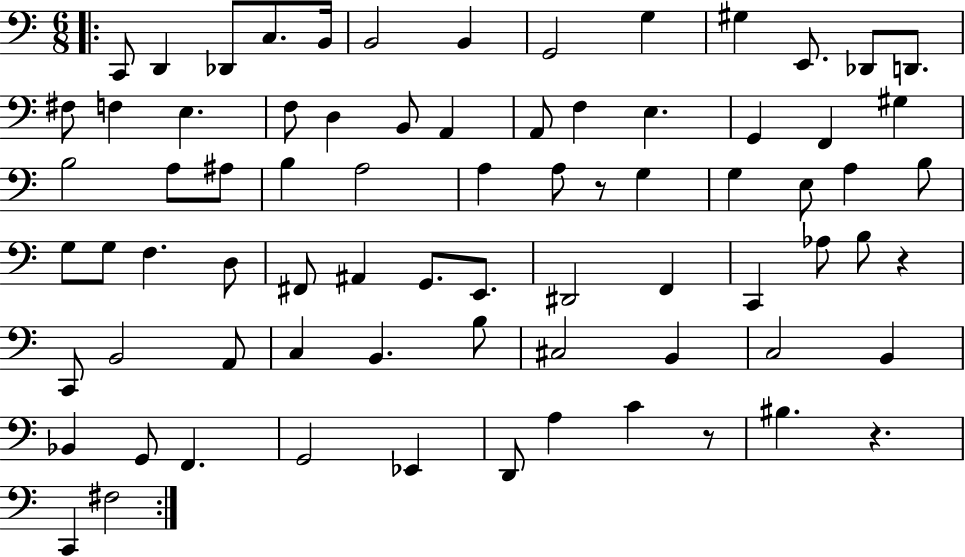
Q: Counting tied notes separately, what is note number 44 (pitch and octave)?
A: A#2